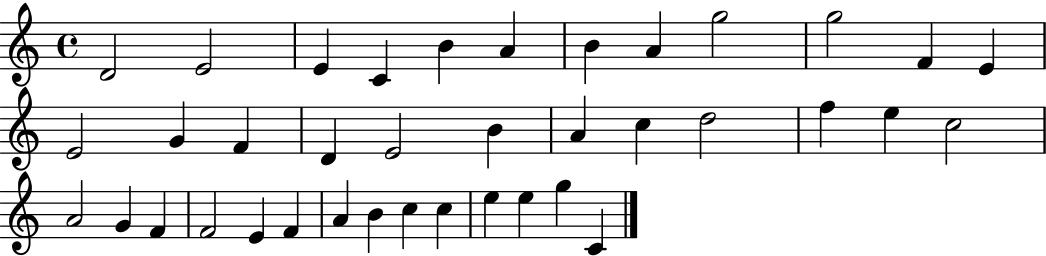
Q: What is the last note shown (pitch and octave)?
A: C4